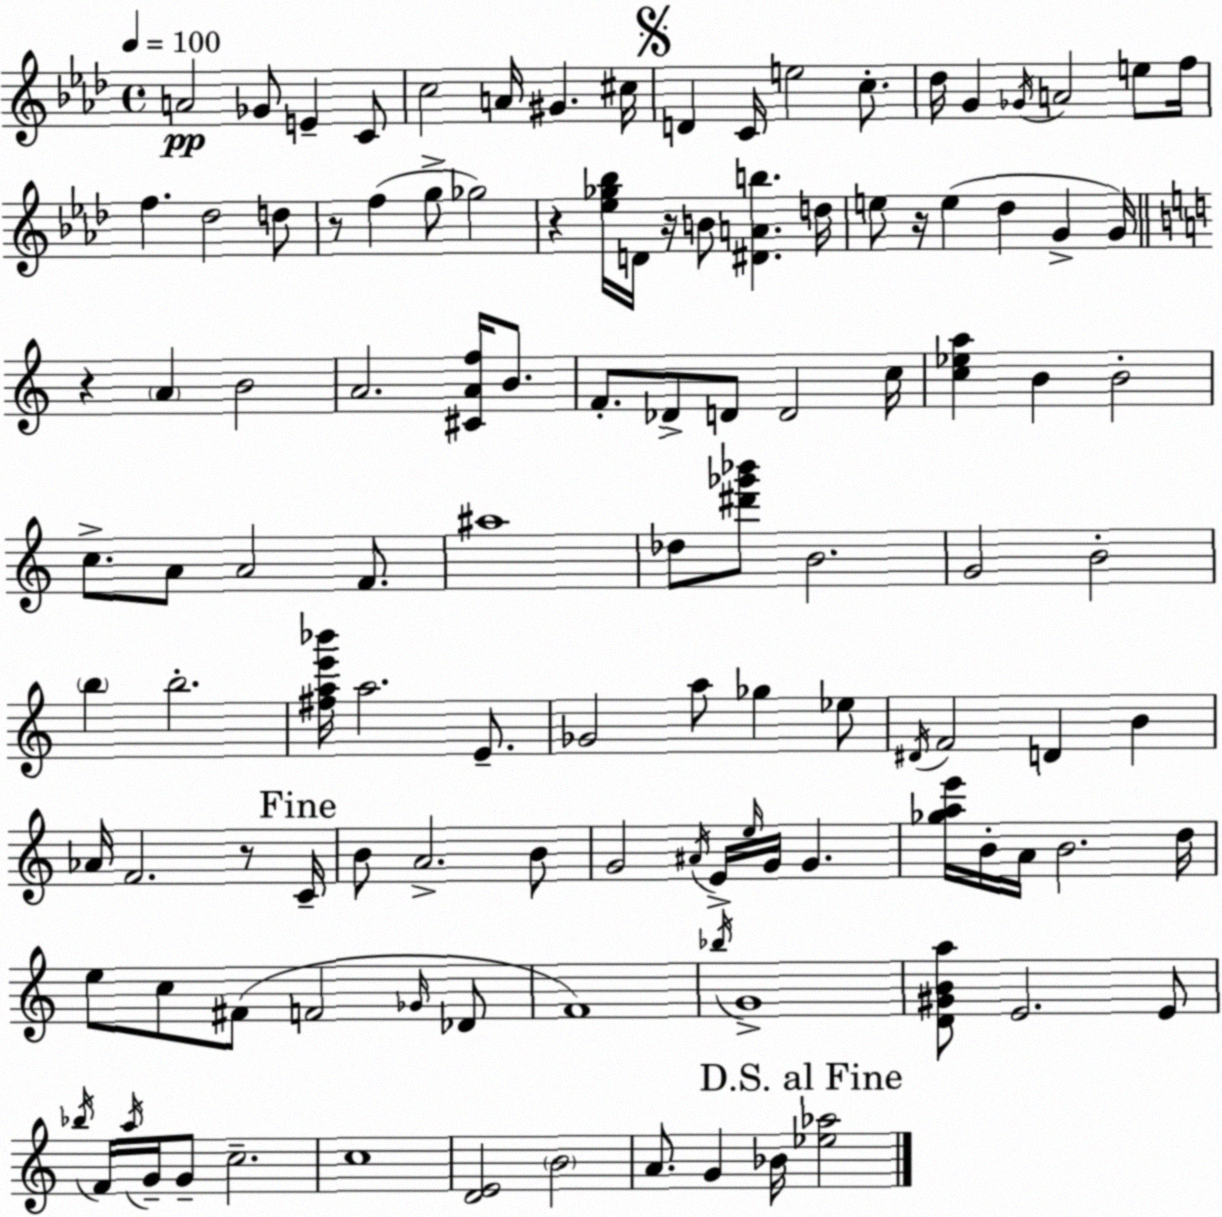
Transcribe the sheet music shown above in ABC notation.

X:1
T:
M:C
L:1/8
Q:1/4=100
K:Ab
!pp!=A4 _G !tenuto!=E2 C | c4 =A/2 ^G3 ^c/2 !segno!| =D2 C/2 =e4 .c3/2 | d/2 G2 {/_G/2} =A4 =e f/2 |
f3 d4 =d | z (f2 !accent!g _g4) | z2 [e_gb]/2 =D/2 z/2 =B [^D=A=b]3 =d/2 | =e z/2 (=e2 d2 !accent!G2 G/2) ||
K:C
z2 A2 B4 | A6 [^CAf]/2 B3/2 | .F3/2 !accent!_D =D =D4 c/2 | [c_ea]2 B2 .B4 |
!accent!c3/2 A A4 F3/2 | ^a8 | _d [^d'_g'_b'] =B6 | G4 .B4 |
b2 .b6 | [^fae'_b']/2 a6 !tenuto!E3/2 | _G4 a _g2 _e | {/^D/2} F4 =D2 B2 |
_A/2 F6 z !tenuto!C/2 "^Fine"| B !accent!A6 B | G4 {/^A/2} !accent!E/2 {e/2} G/2 G3 | [_gae']/2 .B/2 A/2 B6 d/2 |
e c (^F =F4 {_G/2} _D | F8) | {/_b/2} !accent!G8 | [D^GBa] E6 E |
{/_b/2} F/2 {/a/2} !tenuto!G/2 !tenuto!G !tenuto!c6 | c8 | [DE]4 B4 | A3/2 G2 _B/2 [_e_a]4 "^D.S. al Fine"|]